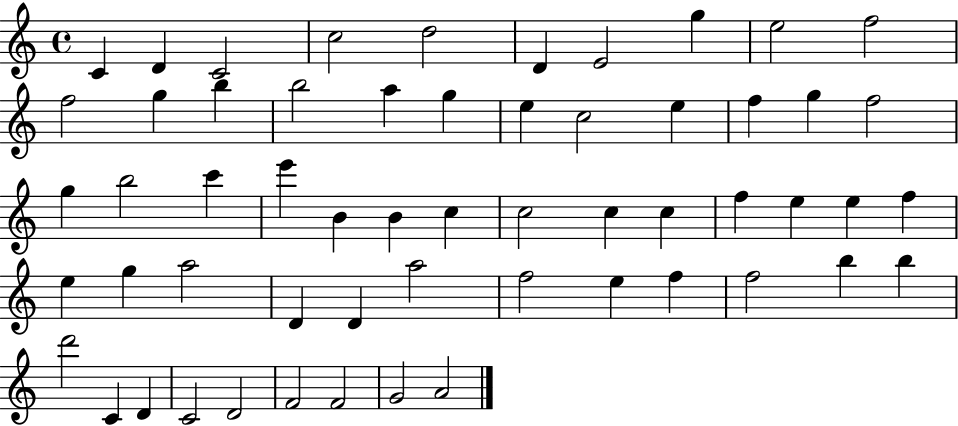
{
  \clef treble
  \time 4/4
  \defaultTimeSignature
  \key c \major
  c'4 d'4 c'2 | c''2 d''2 | d'4 e'2 g''4 | e''2 f''2 | \break f''2 g''4 b''4 | b''2 a''4 g''4 | e''4 c''2 e''4 | f''4 g''4 f''2 | \break g''4 b''2 c'''4 | e'''4 b'4 b'4 c''4 | c''2 c''4 c''4 | f''4 e''4 e''4 f''4 | \break e''4 g''4 a''2 | d'4 d'4 a''2 | f''2 e''4 f''4 | f''2 b''4 b''4 | \break d'''2 c'4 d'4 | c'2 d'2 | f'2 f'2 | g'2 a'2 | \break \bar "|."
}